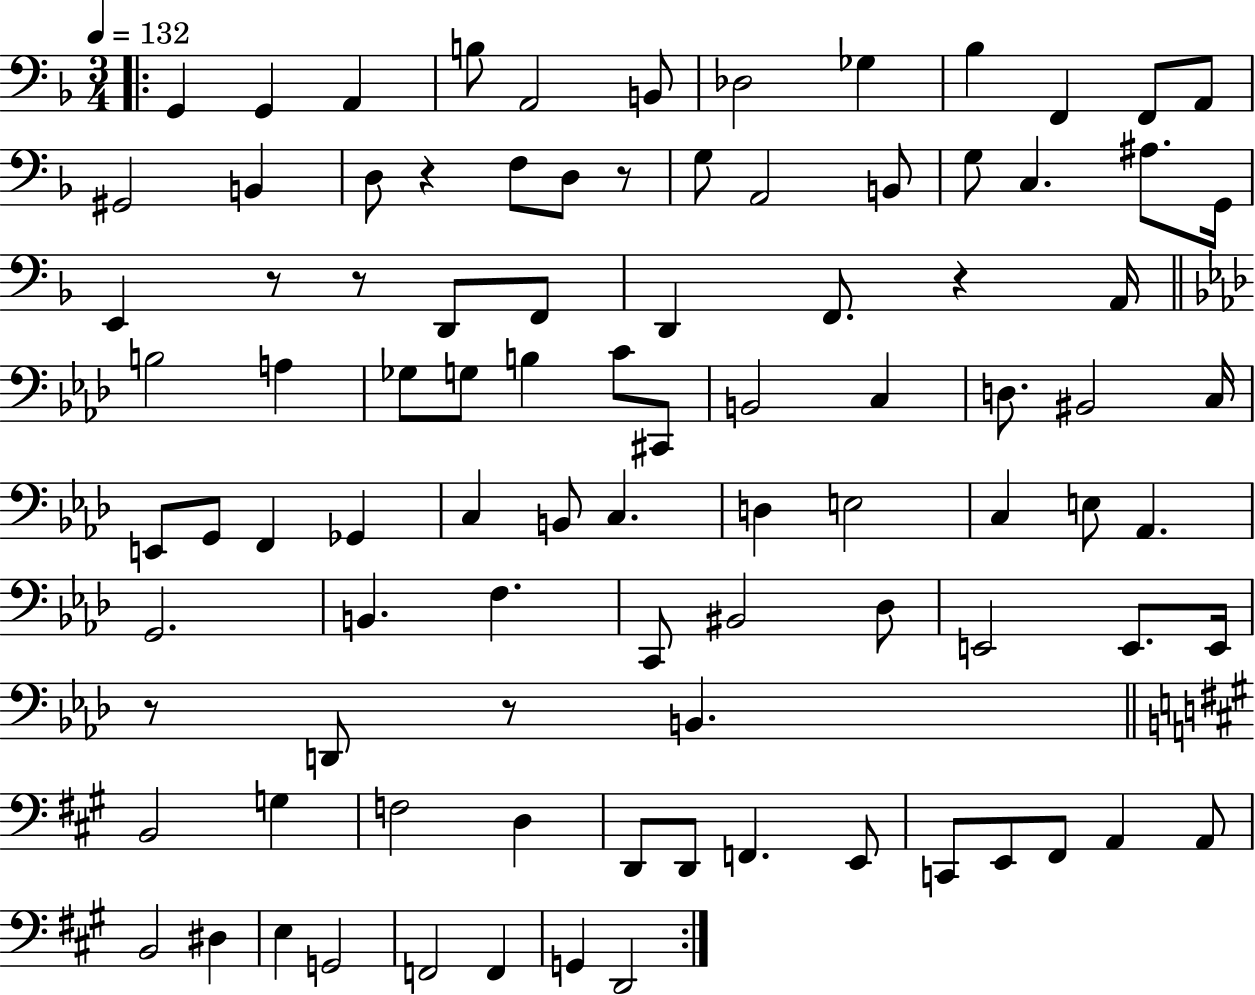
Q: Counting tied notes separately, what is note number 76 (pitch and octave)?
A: F#2